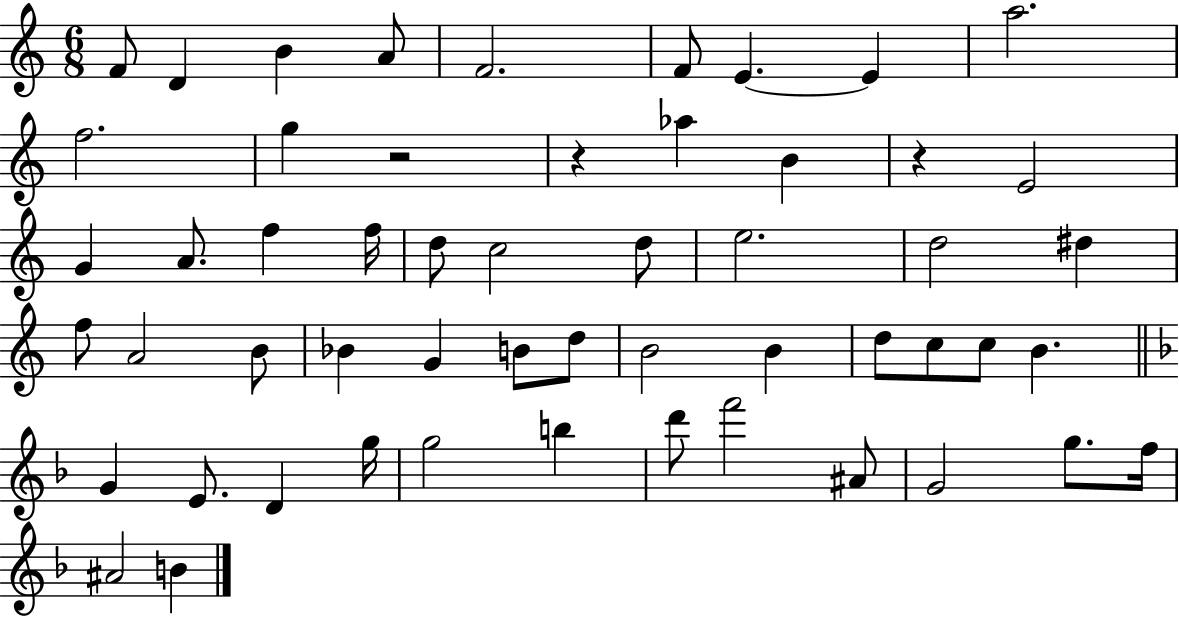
X:1
T:
M:6/8
L:1/8
K:C
F D2 B2 A | F6 | F E3- E2 | a6 |
f6 | g2 z4 | z2 _a2 B2 | z2 E4 |
G2 A3/2 f2 f/2 | d c4 d | e6 | d4 ^d2 |
f A4 B | _B2 G2 =B d | B4 B2 | d c c B3 ||
K:F
G2 E3/2 D2 g/2 | g4 =b2 | d' f'4 ^A | G4 g3/2 f/2 |
^A4 =B2 |]